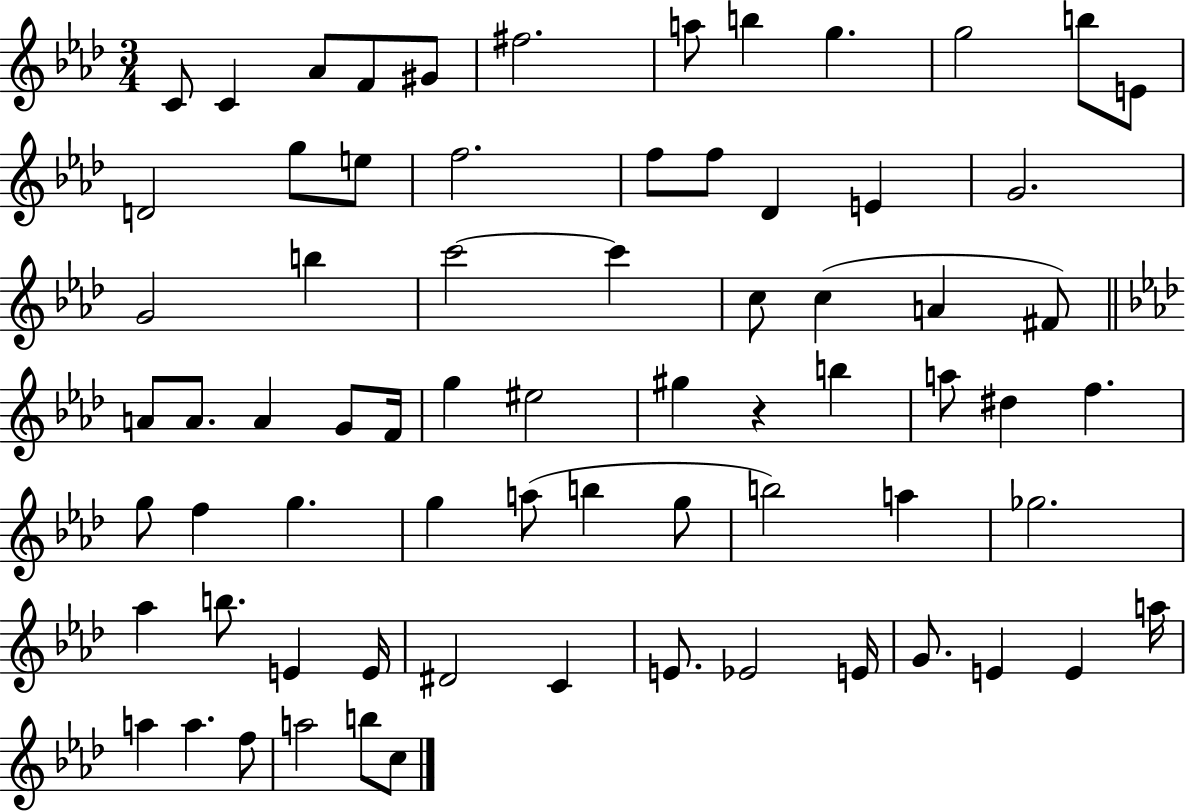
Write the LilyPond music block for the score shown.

{
  \clef treble
  \numericTimeSignature
  \time 3/4
  \key aes \major
  c'8 c'4 aes'8 f'8 gis'8 | fis''2. | a''8 b''4 g''4. | g''2 b''8 e'8 | \break d'2 g''8 e''8 | f''2. | f''8 f''8 des'4 e'4 | g'2. | \break g'2 b''4 | c'''2~ c'''4 | c''8 c''4( a'4 fis'8) | \bar "||" \break \key f \minor a'8 a'8. a'4 g'8 f'16 | g''4 eis''2 | gis''4 r4 b''4 | a''8 dis''4 f''4. | \break g''8 f''4 g''4. | g''4 a''8( b''4 g''8 | b''2) a''4 | ges''2. | \break aes''4 b''8. e'4 e'16 | dis'2 c'4 | e'8. ees'2 e'16 | g'8. e'4 e'4 a''16 | \break a''4 a''4. f''8 | a''2 b''8 c''8 | \bar "|."
}